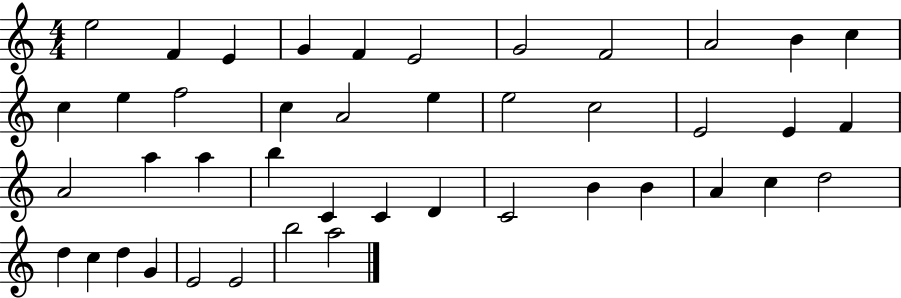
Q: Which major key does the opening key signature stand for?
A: C major